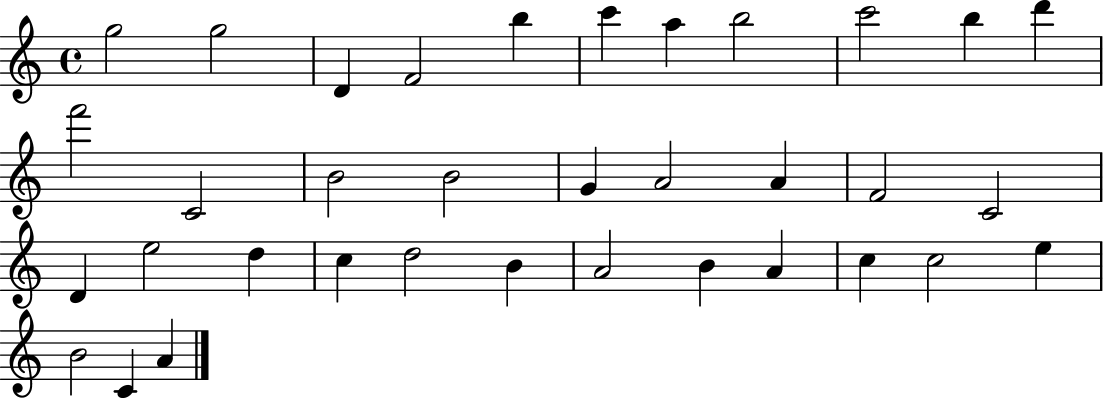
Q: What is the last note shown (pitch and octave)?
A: A4